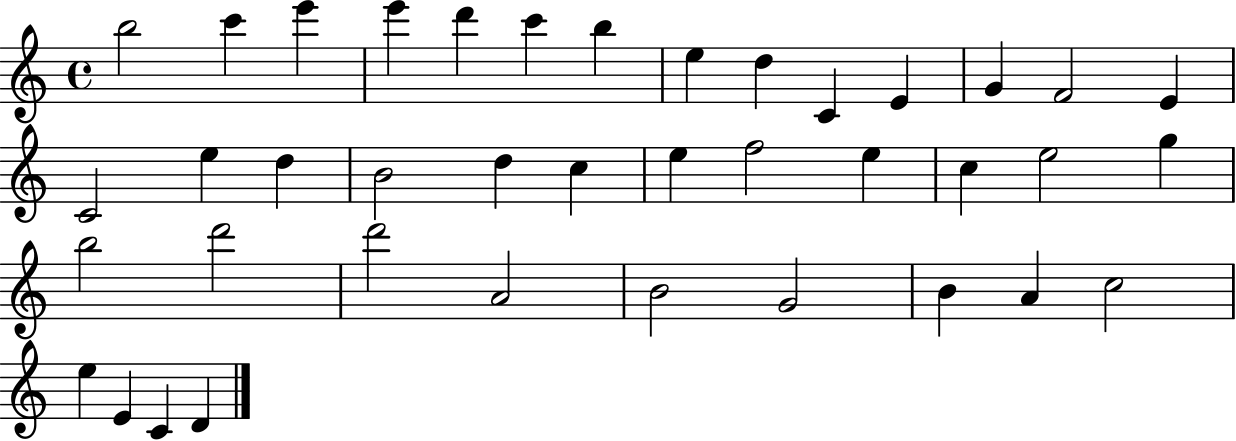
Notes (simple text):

B5/h C6/q E6/q E6/q D6/q C6/q B5/q E5/q D5/q C4/q E4/q G4/q F4/h E4/q C4/h E5/q D5/q B4/h D5/q C5/q E5/q F5/h E5/q C5/q E5/h G5/q B5/h D6/h D6/h A4/h B4/h G4/h B4/q A4/q C5/h E5/q E4/q C4/q D4/q